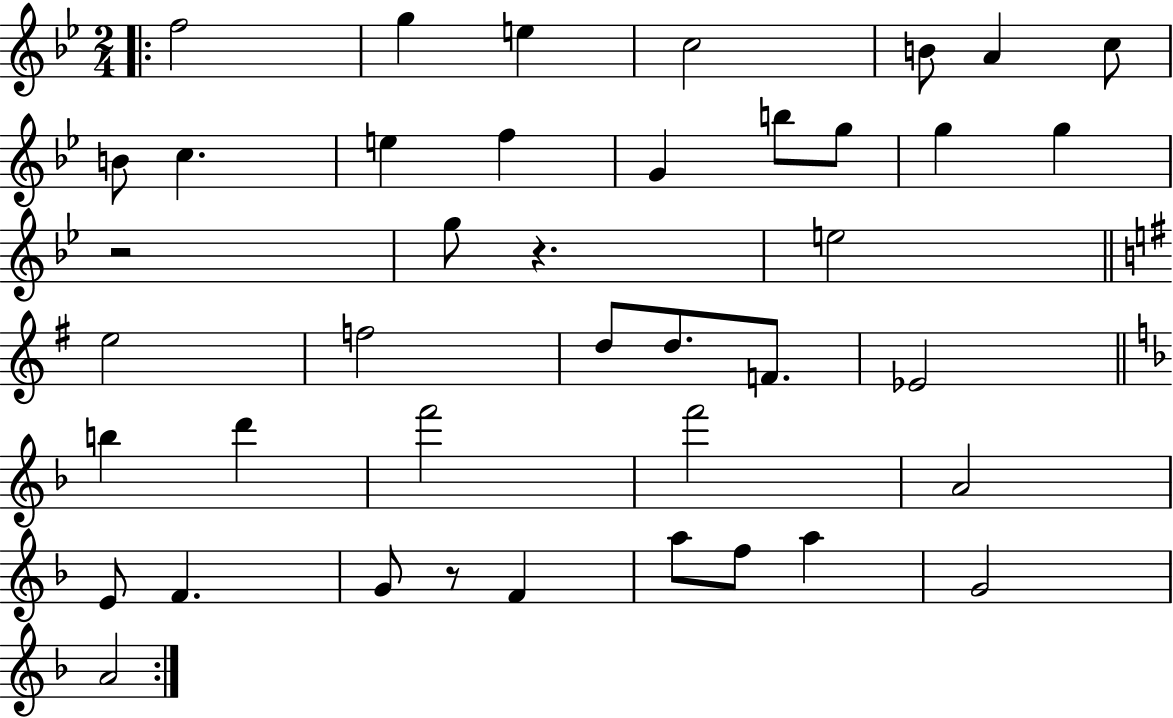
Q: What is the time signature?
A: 2/4